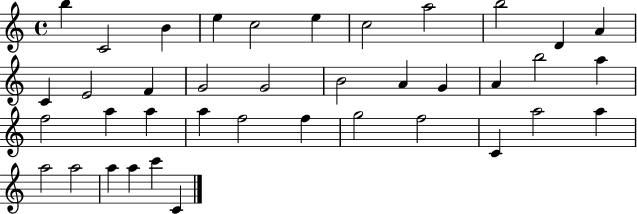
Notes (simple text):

B5/q C4/h B4/q E5/q C5/h E5/q C5/h A5/h B5/h D4/q A4/q C4/q E4/h F4/q G4/h G4/h B4/h A4/q G4/q A4/q B5/h A5/q F5/h A5/q A5/q A5/q F5/h F5/q G5/h F5/h C4/q A5/h A5/q A5/h A5/h A5/q A5/q C6/q C4/q